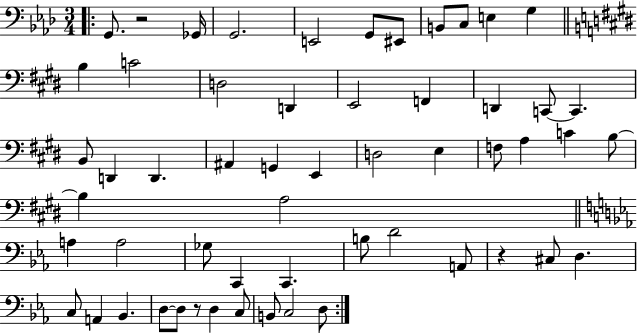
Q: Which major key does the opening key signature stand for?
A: Ab major